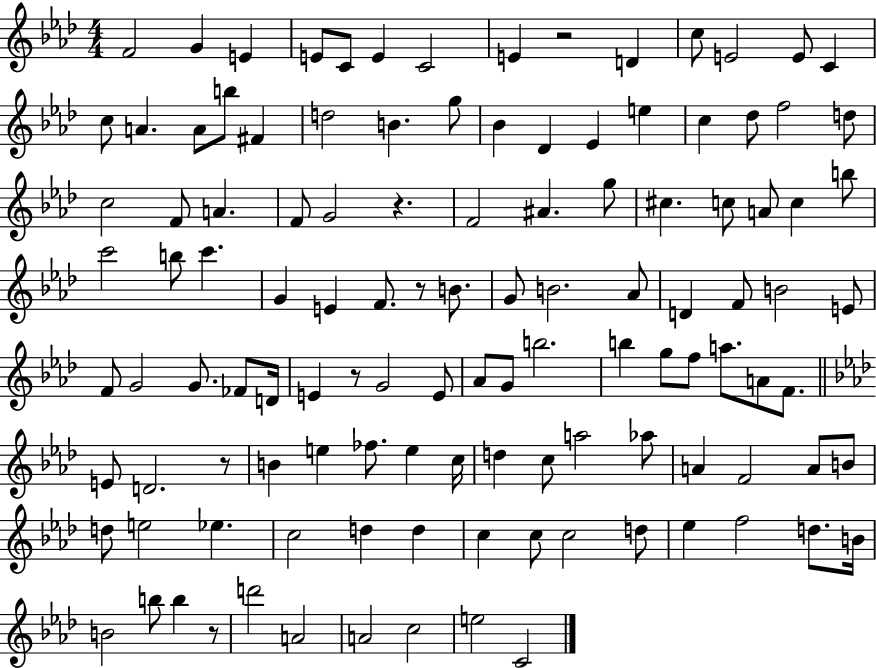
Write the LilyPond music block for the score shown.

{
  \clef treble
  \numericTimeSignature
  \time 4/4
  \key aes \major
  f'2 g'4 e'4 | e'8 c'8 e'4 c'2 | e'4 r2 d'4 | c''8 e'2 e'8 c'4 | \break c''8 a'4. a'8 b''8 fis'4 | d''2 b'4. g''8 | bes'4 des'4 ees'4 e''4 | c''4 des''8 f''2 d''8 | \break c''2 f'8 a'4. | f'8 g'2 r4. | f'2 ais'4. g''8 | cis''4. c''8 a'8 c''4 b''8 | \break c'''2 b''8 c'''4. | g'4 e'4 f'8. r8 b'8. | g'8 b'2. aes'8 | d'4 f'8 b'2 e'8 | \break f'8 g'2 g'8. fes'8 d'16 | e'4 r8 g'2 e'8 | aes'8 g'8 b''2. | b''4 g''8 f''8 a''8. a'8 f'8. | \break \bar "||" \break \key aes \major e'8 d'2. r8 | b'4 e''4 fes''8. e''4 c''16 | d''4 c''8 a''2 aes''8 | a'4 f'2 a'8 b'8 | \break d''8 e''2 ees''4. | c''2 d''4 d''4 | c''4 c''8 c''2 d''8 | ees''4 f''2 d''8. b'16 | \break b'2 b''8 b''4 r8 | d'''2 a'2 | a'2 c''2 | e''2 c'2 | \break \bar "|."
}